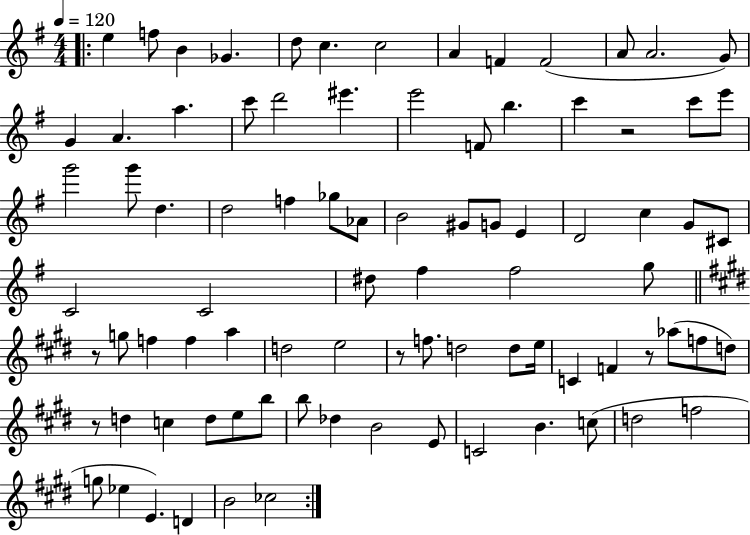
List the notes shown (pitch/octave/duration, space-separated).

E5/q F5/e B4/q Gb4/q. D5/e C5/q. C5/h A4/q F4/q F4/h A4/e A4/h. G4/e G4/q A4/q. A5/q. C6/e D6/h E#6/q. E6/h F4/e B5/q. C6/q R/h C6/e E6/e G6/h G6/e D5/q. D5/h F5/q Gb5/e Ab4/e B4/h G#4/e G4/e E4/q D4/h C5/q G4/e C#4/e C4/h C4/h D#5/e F#5/q F#5/h G5/e R/e G5/e F5/q F5/q A5/q D5/h E5/h R/e F5/e. D5/h D5/e E5/s C4/q F4/q R/e Ab5/e F5/e D5/e R/e D5/q C5/q D5/e E5/e B5/e B5/e Db5/q B4/h E4/e C4/h B4/q. C5/e D5/h F5/h G5/e Eb5/q E4/q. D4/q B4/h Cb5/h